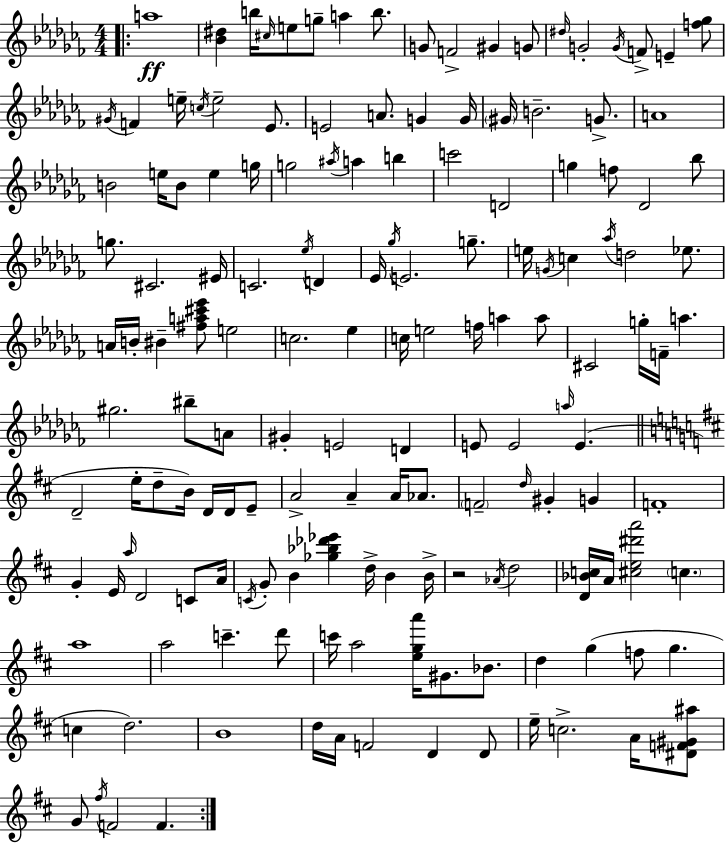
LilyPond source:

{
  \clef treble
  \numericTimeSignature
  \time 4/4
  \key aes \minor
  \repeat volta 2 { \bar ".|:" a''1\ff | <bes' dis''>4 b''16 \grace { cis''16 } e''8 g''8-- a''4 b''8. | g'8 f'2-> gis'4 g'8 | \grace { dis''16 } g'2-. \acciaccatura { g'16 } f'8-> e'4-- <f'' ges''>8 | \break \acciaccatura { gis'16 } f'4 e''16-- \acciaccatura { c''16 } e''2-- ees'8. | e'2 a'8. g'4 g'16 | \parenthesize gis'16 b'2.-- g'8.-> | a'1 | \break b'2 e''16 b'8 e''4 g''16 | g''2 \acciaccatura { ais''16 } a''4 b''4 | c'''2 d'2 | g''4 f''8 des'2 bes''8 | \break g''8. cis'2. eis'16 | c'2. \acciaccatura { ees''16 } d'4 | ees'16 \acciaccatura { ges''16 } e'2. g''8.-- | e''16 \acciaccatura { g'16 } c''4 \acciaccatura { aes''16 } d''2 ees''8. | \break a'16 b'16-. bis'4-- <fis'' a'' cis''' ees'''>8 e''2 | c''2. ees''4 | c''16 e''2 f''16 a''4 a''8 | cis'2 g''16-. f'16-- a''4. | \break gis''2. bis''8-- a'8 | gis'4-. e'2 d'4 | e'8 e'2 \grace { a''16 } e'4.( | \bar "||" \break \key d \major d'2-- e''16-. d''8-- b'16) d'16 d'16 e'8-- | a'2-> a'4-- a'16 aes'8. | \parenthesize f'2-- \grace { d''16 } gis'4-. g'4 | f'1-. | \break g'4-. e'16 \grace { a''16 } d'2 c'8 a'16 | \acciaccatura { c'16 } g'8-. b'4 <ges'' bes'' des''' ees'''>4 d''16-> b'4 b'16-> | r2 \acciaccatura { aes'16 } d''2 | <d' bes' c''>16 a'16 <cis'' e'' dis''' a'''>2 \parenthesize c''4. | \break a''1 | a''2 c'''4.-- d'''8 | c'''16 a''2 <e'' g'' a'''>16 gis'8. bes'8. | d''4 g''4( f''8 g''4. | \break c''4 d''2.) | b'1 | d''16 a'16 f'2 d'4 d'8 | e''16-- c''2.-> a'16 <dis' f' gis' ais''>8 | \break g'8 \acciaccatura { fis''16 } f'2 f'4. | }
}